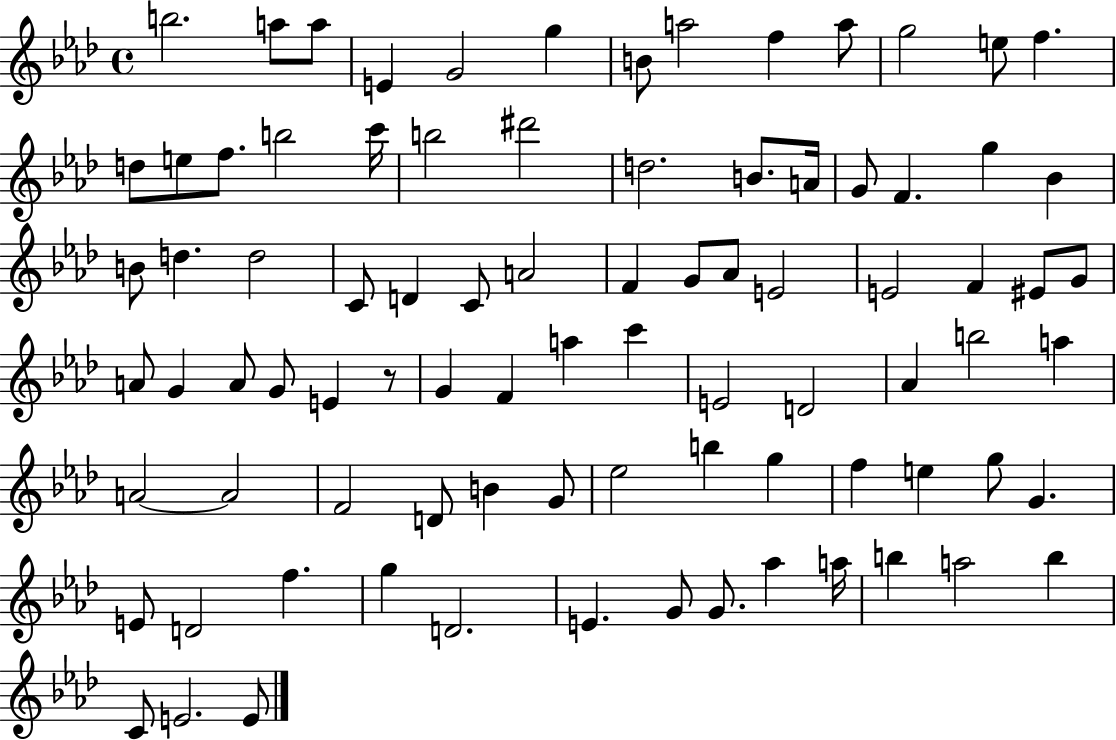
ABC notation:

X:1
T:
M:C
L:1/8
K:Ab
=b6 =a =a | =E2 G4 g2 | =B =a4 f2 =a | g4 =e f3 |
=d =e f3/2 =b4 c'/2 | =b4 ^d'4 | =d6 =B3/2 =A/2 | G F3 g2 B2 |
=B =d3 =d4 | C =D2 C =A4 | F2 G A =E4 | =E4 F2 ^E G |
=A G2 =A G =E2 z | G2 F2 =a2 c'2 | =E4 =D4 | A2 =b4 =a2 |
=A4- =A4 | F4 =D =B2 G | e4 =b2 g2 | f2 =e2 g G3 |
=E =D4 f3 | g2 =D6 | =E3 G G3/2 a2 =a/2 | =b2 =a4 =b2 |
C =E6 =E |]